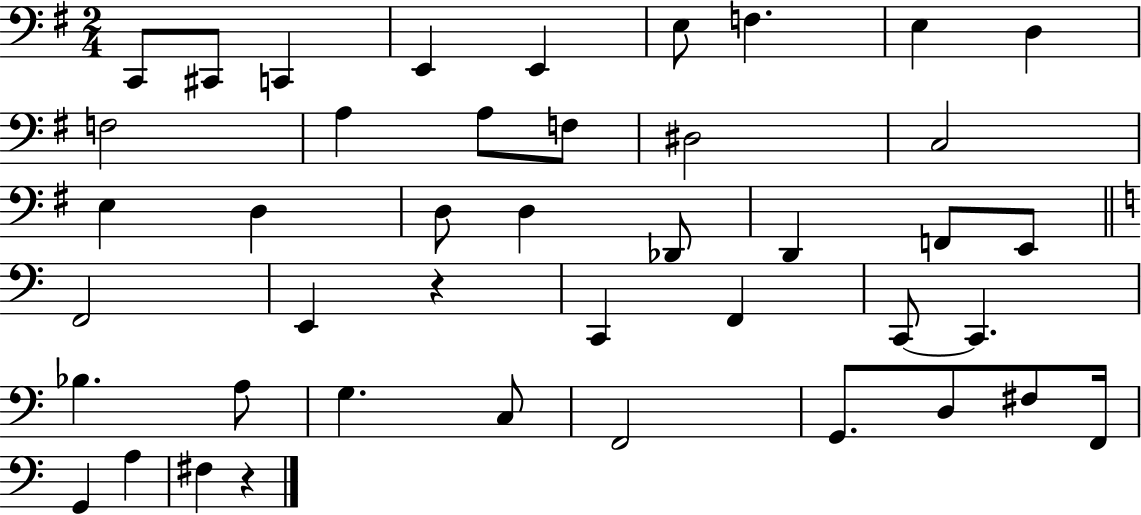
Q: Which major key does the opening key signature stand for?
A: G major